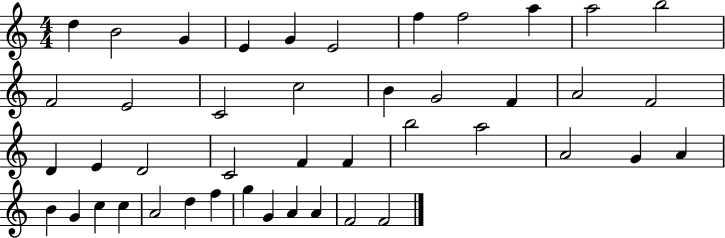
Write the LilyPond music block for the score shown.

{
  \clef treble
  \numericTimeSignature
  \time 4/4
  \key c \major
  d''4 b'2 g'4 | e'4 g'4 e'2 | f''4 f''2 a''4 | a''2 b''2 | \break f'2 e'2 | c'2 c''2 | b'4 g'2 f'4 | a'2 f'2 | \break d'4 e'4 d'2 | c'2 f'4 f'4 | b''2 a''2 | a'2 g'4 a'4 | \break b'4 g'4 c''4 c''4 | a'2 d''4 f''4 | g''4 g'4 a'4 a'4 | f'2 f'2 | \break \bar "|."
}